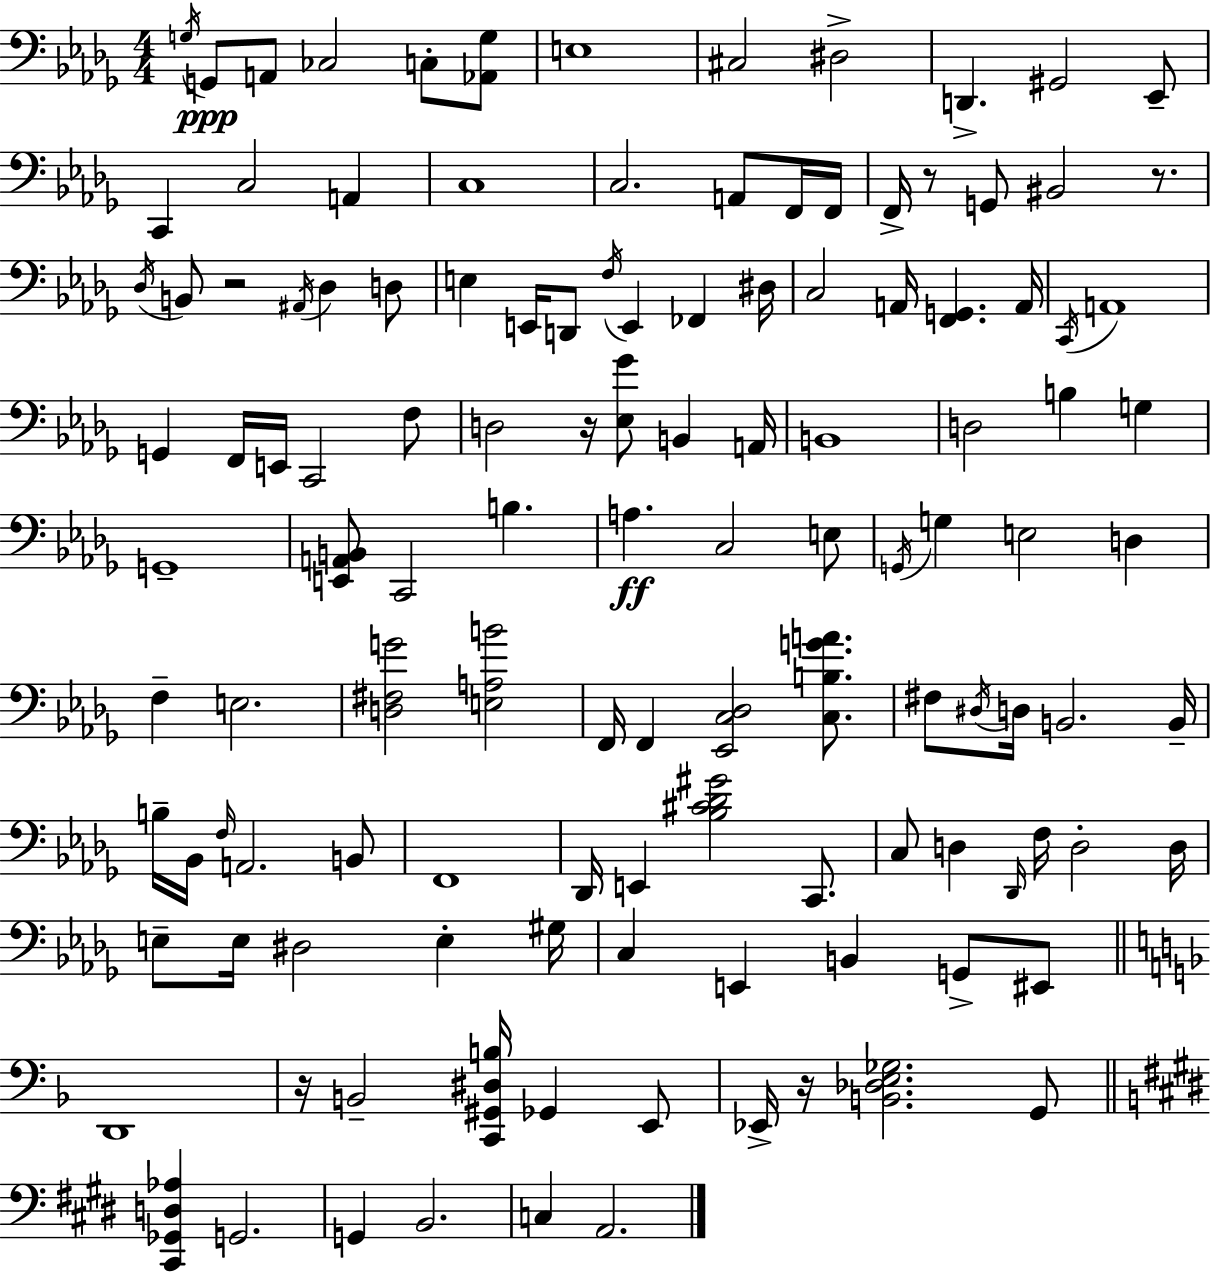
{G3/s} G2/e A2/e Cb3/h C3/e [Ab2,G3]/e E3/w C#3/h D#3/h D2/q. G#2/h Eb2/e C2/q C3/h A2/q C3/w C3/h. A2/e F2/s F2/s F2/s R/e G2/e B#2/h R/e. {Db3/s} B2/e R/h {A#2/s} Db3/q D3/e E3/q E2/s D2/e {F3/s} E2/q Fb2/q D#3/s C3/h A2/s [F2,G2]/q. A2/s {C2/s} A2/w G2/q F2/s E2/s C2/h F3/e D3/h R/s [Eb3,Gb4]/e B2/q A2/s B2/w D3/h B3/q G3/q G2/w [E2,A2,B2]/e C2/h B3/q. A3/q. C3/h E3/e {G2/s} G3/q E3/h D3/q F3/q E3/h. [D3,F#3,G4]/h [E3,A3,B4]/h F2/s F2/q [Eb2,C3,Db3]/h [C3,B3,G4,A4]/e. F#3/e {D#3/s} D3/s B2/h. B2/s B3/s Bb2/s {F3/s} A2/h. B2/e F2/w Db2/s E2/q [Bb3,C#4,Db4,G#4]/h C2/e. C3/e D3/q {Db2/s} F3/s D3/h D3/s E3/e E3/s D#3/h E3/q G#3/s C3/q E2/q B2/q G2/e E#2/e D2/w R/s B2/h [C2,G#2,D#3,B3]/s Gb2/q E2/e Eb2/s R/s [B2,Db3,E3,Gb3]/h. G2/e [C#2,Gb2,D3,Ab3]/q G2/h. G2/q B2/h. C3/q A2/h.